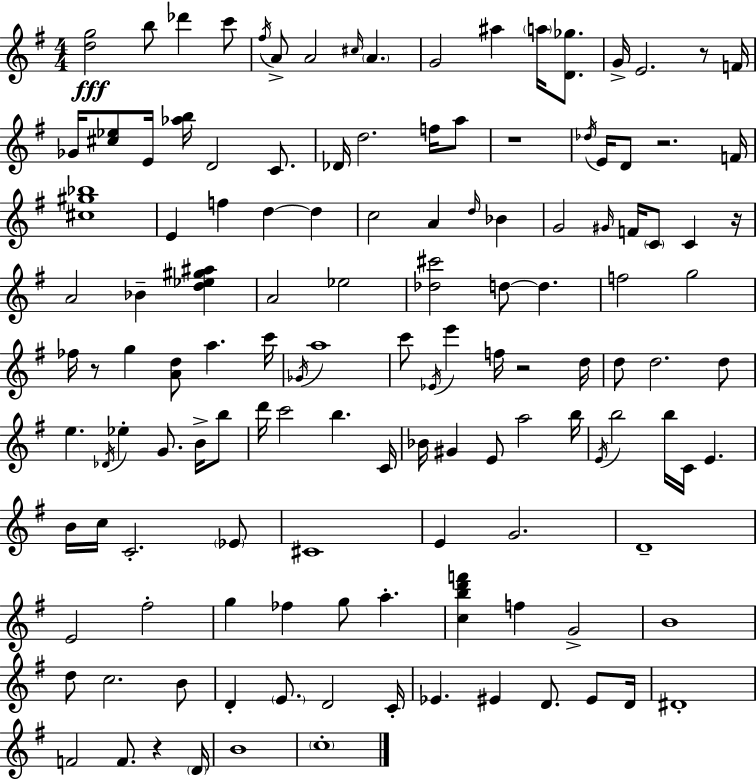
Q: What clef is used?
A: treble